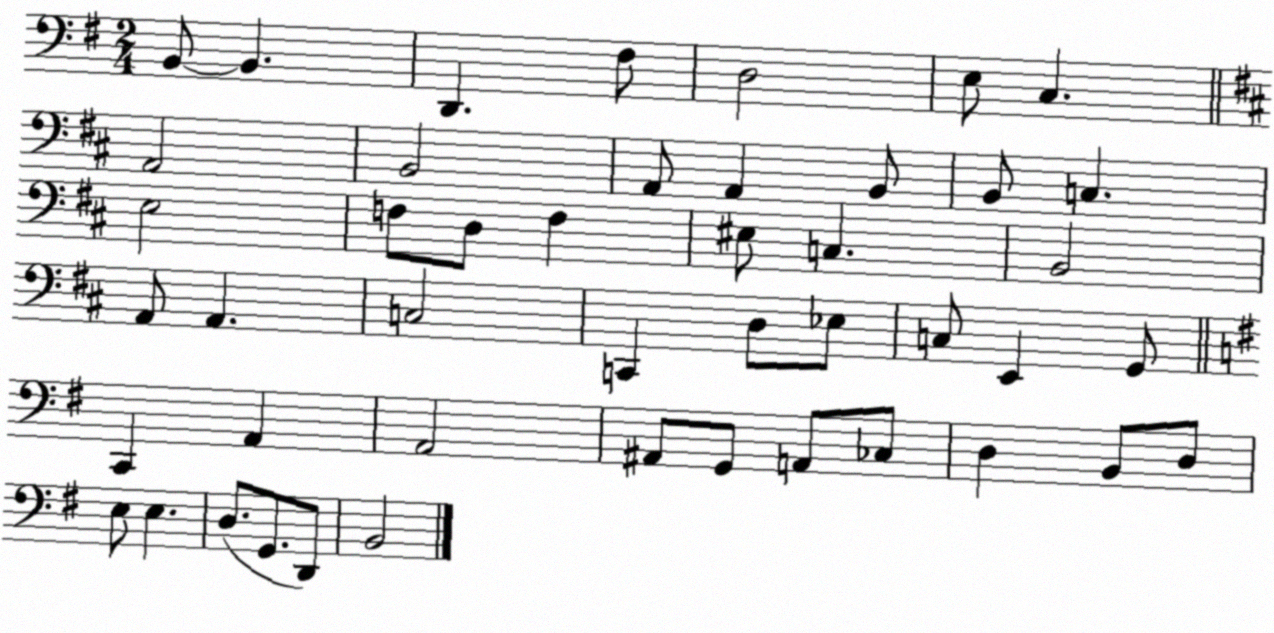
X:1
T:
M:2/4
L:1/8
K:G clef=bass
B,,- B,,3 | D,,3 F, | D,4 | E, C,3 ||
K:Bm clef=bass
A,,4 | B,,4 | A,, A,,2 B,, | B,, =C,3 |
E,4 | =F, D, =F,2 | ^E, =C,3 | B,,4 |
A,, A,,3 | =C,4 | =C,,2 D, _E, | =C, E,,2 G,, ||
K:G clef=bass
C,,2 A,,2 | A,,4 | ^A,, G,, =A,, _C, | D,2 B,, D, |
E, E,3 | (D,3/2 G,,3/2 D,,) | B,,4 |]